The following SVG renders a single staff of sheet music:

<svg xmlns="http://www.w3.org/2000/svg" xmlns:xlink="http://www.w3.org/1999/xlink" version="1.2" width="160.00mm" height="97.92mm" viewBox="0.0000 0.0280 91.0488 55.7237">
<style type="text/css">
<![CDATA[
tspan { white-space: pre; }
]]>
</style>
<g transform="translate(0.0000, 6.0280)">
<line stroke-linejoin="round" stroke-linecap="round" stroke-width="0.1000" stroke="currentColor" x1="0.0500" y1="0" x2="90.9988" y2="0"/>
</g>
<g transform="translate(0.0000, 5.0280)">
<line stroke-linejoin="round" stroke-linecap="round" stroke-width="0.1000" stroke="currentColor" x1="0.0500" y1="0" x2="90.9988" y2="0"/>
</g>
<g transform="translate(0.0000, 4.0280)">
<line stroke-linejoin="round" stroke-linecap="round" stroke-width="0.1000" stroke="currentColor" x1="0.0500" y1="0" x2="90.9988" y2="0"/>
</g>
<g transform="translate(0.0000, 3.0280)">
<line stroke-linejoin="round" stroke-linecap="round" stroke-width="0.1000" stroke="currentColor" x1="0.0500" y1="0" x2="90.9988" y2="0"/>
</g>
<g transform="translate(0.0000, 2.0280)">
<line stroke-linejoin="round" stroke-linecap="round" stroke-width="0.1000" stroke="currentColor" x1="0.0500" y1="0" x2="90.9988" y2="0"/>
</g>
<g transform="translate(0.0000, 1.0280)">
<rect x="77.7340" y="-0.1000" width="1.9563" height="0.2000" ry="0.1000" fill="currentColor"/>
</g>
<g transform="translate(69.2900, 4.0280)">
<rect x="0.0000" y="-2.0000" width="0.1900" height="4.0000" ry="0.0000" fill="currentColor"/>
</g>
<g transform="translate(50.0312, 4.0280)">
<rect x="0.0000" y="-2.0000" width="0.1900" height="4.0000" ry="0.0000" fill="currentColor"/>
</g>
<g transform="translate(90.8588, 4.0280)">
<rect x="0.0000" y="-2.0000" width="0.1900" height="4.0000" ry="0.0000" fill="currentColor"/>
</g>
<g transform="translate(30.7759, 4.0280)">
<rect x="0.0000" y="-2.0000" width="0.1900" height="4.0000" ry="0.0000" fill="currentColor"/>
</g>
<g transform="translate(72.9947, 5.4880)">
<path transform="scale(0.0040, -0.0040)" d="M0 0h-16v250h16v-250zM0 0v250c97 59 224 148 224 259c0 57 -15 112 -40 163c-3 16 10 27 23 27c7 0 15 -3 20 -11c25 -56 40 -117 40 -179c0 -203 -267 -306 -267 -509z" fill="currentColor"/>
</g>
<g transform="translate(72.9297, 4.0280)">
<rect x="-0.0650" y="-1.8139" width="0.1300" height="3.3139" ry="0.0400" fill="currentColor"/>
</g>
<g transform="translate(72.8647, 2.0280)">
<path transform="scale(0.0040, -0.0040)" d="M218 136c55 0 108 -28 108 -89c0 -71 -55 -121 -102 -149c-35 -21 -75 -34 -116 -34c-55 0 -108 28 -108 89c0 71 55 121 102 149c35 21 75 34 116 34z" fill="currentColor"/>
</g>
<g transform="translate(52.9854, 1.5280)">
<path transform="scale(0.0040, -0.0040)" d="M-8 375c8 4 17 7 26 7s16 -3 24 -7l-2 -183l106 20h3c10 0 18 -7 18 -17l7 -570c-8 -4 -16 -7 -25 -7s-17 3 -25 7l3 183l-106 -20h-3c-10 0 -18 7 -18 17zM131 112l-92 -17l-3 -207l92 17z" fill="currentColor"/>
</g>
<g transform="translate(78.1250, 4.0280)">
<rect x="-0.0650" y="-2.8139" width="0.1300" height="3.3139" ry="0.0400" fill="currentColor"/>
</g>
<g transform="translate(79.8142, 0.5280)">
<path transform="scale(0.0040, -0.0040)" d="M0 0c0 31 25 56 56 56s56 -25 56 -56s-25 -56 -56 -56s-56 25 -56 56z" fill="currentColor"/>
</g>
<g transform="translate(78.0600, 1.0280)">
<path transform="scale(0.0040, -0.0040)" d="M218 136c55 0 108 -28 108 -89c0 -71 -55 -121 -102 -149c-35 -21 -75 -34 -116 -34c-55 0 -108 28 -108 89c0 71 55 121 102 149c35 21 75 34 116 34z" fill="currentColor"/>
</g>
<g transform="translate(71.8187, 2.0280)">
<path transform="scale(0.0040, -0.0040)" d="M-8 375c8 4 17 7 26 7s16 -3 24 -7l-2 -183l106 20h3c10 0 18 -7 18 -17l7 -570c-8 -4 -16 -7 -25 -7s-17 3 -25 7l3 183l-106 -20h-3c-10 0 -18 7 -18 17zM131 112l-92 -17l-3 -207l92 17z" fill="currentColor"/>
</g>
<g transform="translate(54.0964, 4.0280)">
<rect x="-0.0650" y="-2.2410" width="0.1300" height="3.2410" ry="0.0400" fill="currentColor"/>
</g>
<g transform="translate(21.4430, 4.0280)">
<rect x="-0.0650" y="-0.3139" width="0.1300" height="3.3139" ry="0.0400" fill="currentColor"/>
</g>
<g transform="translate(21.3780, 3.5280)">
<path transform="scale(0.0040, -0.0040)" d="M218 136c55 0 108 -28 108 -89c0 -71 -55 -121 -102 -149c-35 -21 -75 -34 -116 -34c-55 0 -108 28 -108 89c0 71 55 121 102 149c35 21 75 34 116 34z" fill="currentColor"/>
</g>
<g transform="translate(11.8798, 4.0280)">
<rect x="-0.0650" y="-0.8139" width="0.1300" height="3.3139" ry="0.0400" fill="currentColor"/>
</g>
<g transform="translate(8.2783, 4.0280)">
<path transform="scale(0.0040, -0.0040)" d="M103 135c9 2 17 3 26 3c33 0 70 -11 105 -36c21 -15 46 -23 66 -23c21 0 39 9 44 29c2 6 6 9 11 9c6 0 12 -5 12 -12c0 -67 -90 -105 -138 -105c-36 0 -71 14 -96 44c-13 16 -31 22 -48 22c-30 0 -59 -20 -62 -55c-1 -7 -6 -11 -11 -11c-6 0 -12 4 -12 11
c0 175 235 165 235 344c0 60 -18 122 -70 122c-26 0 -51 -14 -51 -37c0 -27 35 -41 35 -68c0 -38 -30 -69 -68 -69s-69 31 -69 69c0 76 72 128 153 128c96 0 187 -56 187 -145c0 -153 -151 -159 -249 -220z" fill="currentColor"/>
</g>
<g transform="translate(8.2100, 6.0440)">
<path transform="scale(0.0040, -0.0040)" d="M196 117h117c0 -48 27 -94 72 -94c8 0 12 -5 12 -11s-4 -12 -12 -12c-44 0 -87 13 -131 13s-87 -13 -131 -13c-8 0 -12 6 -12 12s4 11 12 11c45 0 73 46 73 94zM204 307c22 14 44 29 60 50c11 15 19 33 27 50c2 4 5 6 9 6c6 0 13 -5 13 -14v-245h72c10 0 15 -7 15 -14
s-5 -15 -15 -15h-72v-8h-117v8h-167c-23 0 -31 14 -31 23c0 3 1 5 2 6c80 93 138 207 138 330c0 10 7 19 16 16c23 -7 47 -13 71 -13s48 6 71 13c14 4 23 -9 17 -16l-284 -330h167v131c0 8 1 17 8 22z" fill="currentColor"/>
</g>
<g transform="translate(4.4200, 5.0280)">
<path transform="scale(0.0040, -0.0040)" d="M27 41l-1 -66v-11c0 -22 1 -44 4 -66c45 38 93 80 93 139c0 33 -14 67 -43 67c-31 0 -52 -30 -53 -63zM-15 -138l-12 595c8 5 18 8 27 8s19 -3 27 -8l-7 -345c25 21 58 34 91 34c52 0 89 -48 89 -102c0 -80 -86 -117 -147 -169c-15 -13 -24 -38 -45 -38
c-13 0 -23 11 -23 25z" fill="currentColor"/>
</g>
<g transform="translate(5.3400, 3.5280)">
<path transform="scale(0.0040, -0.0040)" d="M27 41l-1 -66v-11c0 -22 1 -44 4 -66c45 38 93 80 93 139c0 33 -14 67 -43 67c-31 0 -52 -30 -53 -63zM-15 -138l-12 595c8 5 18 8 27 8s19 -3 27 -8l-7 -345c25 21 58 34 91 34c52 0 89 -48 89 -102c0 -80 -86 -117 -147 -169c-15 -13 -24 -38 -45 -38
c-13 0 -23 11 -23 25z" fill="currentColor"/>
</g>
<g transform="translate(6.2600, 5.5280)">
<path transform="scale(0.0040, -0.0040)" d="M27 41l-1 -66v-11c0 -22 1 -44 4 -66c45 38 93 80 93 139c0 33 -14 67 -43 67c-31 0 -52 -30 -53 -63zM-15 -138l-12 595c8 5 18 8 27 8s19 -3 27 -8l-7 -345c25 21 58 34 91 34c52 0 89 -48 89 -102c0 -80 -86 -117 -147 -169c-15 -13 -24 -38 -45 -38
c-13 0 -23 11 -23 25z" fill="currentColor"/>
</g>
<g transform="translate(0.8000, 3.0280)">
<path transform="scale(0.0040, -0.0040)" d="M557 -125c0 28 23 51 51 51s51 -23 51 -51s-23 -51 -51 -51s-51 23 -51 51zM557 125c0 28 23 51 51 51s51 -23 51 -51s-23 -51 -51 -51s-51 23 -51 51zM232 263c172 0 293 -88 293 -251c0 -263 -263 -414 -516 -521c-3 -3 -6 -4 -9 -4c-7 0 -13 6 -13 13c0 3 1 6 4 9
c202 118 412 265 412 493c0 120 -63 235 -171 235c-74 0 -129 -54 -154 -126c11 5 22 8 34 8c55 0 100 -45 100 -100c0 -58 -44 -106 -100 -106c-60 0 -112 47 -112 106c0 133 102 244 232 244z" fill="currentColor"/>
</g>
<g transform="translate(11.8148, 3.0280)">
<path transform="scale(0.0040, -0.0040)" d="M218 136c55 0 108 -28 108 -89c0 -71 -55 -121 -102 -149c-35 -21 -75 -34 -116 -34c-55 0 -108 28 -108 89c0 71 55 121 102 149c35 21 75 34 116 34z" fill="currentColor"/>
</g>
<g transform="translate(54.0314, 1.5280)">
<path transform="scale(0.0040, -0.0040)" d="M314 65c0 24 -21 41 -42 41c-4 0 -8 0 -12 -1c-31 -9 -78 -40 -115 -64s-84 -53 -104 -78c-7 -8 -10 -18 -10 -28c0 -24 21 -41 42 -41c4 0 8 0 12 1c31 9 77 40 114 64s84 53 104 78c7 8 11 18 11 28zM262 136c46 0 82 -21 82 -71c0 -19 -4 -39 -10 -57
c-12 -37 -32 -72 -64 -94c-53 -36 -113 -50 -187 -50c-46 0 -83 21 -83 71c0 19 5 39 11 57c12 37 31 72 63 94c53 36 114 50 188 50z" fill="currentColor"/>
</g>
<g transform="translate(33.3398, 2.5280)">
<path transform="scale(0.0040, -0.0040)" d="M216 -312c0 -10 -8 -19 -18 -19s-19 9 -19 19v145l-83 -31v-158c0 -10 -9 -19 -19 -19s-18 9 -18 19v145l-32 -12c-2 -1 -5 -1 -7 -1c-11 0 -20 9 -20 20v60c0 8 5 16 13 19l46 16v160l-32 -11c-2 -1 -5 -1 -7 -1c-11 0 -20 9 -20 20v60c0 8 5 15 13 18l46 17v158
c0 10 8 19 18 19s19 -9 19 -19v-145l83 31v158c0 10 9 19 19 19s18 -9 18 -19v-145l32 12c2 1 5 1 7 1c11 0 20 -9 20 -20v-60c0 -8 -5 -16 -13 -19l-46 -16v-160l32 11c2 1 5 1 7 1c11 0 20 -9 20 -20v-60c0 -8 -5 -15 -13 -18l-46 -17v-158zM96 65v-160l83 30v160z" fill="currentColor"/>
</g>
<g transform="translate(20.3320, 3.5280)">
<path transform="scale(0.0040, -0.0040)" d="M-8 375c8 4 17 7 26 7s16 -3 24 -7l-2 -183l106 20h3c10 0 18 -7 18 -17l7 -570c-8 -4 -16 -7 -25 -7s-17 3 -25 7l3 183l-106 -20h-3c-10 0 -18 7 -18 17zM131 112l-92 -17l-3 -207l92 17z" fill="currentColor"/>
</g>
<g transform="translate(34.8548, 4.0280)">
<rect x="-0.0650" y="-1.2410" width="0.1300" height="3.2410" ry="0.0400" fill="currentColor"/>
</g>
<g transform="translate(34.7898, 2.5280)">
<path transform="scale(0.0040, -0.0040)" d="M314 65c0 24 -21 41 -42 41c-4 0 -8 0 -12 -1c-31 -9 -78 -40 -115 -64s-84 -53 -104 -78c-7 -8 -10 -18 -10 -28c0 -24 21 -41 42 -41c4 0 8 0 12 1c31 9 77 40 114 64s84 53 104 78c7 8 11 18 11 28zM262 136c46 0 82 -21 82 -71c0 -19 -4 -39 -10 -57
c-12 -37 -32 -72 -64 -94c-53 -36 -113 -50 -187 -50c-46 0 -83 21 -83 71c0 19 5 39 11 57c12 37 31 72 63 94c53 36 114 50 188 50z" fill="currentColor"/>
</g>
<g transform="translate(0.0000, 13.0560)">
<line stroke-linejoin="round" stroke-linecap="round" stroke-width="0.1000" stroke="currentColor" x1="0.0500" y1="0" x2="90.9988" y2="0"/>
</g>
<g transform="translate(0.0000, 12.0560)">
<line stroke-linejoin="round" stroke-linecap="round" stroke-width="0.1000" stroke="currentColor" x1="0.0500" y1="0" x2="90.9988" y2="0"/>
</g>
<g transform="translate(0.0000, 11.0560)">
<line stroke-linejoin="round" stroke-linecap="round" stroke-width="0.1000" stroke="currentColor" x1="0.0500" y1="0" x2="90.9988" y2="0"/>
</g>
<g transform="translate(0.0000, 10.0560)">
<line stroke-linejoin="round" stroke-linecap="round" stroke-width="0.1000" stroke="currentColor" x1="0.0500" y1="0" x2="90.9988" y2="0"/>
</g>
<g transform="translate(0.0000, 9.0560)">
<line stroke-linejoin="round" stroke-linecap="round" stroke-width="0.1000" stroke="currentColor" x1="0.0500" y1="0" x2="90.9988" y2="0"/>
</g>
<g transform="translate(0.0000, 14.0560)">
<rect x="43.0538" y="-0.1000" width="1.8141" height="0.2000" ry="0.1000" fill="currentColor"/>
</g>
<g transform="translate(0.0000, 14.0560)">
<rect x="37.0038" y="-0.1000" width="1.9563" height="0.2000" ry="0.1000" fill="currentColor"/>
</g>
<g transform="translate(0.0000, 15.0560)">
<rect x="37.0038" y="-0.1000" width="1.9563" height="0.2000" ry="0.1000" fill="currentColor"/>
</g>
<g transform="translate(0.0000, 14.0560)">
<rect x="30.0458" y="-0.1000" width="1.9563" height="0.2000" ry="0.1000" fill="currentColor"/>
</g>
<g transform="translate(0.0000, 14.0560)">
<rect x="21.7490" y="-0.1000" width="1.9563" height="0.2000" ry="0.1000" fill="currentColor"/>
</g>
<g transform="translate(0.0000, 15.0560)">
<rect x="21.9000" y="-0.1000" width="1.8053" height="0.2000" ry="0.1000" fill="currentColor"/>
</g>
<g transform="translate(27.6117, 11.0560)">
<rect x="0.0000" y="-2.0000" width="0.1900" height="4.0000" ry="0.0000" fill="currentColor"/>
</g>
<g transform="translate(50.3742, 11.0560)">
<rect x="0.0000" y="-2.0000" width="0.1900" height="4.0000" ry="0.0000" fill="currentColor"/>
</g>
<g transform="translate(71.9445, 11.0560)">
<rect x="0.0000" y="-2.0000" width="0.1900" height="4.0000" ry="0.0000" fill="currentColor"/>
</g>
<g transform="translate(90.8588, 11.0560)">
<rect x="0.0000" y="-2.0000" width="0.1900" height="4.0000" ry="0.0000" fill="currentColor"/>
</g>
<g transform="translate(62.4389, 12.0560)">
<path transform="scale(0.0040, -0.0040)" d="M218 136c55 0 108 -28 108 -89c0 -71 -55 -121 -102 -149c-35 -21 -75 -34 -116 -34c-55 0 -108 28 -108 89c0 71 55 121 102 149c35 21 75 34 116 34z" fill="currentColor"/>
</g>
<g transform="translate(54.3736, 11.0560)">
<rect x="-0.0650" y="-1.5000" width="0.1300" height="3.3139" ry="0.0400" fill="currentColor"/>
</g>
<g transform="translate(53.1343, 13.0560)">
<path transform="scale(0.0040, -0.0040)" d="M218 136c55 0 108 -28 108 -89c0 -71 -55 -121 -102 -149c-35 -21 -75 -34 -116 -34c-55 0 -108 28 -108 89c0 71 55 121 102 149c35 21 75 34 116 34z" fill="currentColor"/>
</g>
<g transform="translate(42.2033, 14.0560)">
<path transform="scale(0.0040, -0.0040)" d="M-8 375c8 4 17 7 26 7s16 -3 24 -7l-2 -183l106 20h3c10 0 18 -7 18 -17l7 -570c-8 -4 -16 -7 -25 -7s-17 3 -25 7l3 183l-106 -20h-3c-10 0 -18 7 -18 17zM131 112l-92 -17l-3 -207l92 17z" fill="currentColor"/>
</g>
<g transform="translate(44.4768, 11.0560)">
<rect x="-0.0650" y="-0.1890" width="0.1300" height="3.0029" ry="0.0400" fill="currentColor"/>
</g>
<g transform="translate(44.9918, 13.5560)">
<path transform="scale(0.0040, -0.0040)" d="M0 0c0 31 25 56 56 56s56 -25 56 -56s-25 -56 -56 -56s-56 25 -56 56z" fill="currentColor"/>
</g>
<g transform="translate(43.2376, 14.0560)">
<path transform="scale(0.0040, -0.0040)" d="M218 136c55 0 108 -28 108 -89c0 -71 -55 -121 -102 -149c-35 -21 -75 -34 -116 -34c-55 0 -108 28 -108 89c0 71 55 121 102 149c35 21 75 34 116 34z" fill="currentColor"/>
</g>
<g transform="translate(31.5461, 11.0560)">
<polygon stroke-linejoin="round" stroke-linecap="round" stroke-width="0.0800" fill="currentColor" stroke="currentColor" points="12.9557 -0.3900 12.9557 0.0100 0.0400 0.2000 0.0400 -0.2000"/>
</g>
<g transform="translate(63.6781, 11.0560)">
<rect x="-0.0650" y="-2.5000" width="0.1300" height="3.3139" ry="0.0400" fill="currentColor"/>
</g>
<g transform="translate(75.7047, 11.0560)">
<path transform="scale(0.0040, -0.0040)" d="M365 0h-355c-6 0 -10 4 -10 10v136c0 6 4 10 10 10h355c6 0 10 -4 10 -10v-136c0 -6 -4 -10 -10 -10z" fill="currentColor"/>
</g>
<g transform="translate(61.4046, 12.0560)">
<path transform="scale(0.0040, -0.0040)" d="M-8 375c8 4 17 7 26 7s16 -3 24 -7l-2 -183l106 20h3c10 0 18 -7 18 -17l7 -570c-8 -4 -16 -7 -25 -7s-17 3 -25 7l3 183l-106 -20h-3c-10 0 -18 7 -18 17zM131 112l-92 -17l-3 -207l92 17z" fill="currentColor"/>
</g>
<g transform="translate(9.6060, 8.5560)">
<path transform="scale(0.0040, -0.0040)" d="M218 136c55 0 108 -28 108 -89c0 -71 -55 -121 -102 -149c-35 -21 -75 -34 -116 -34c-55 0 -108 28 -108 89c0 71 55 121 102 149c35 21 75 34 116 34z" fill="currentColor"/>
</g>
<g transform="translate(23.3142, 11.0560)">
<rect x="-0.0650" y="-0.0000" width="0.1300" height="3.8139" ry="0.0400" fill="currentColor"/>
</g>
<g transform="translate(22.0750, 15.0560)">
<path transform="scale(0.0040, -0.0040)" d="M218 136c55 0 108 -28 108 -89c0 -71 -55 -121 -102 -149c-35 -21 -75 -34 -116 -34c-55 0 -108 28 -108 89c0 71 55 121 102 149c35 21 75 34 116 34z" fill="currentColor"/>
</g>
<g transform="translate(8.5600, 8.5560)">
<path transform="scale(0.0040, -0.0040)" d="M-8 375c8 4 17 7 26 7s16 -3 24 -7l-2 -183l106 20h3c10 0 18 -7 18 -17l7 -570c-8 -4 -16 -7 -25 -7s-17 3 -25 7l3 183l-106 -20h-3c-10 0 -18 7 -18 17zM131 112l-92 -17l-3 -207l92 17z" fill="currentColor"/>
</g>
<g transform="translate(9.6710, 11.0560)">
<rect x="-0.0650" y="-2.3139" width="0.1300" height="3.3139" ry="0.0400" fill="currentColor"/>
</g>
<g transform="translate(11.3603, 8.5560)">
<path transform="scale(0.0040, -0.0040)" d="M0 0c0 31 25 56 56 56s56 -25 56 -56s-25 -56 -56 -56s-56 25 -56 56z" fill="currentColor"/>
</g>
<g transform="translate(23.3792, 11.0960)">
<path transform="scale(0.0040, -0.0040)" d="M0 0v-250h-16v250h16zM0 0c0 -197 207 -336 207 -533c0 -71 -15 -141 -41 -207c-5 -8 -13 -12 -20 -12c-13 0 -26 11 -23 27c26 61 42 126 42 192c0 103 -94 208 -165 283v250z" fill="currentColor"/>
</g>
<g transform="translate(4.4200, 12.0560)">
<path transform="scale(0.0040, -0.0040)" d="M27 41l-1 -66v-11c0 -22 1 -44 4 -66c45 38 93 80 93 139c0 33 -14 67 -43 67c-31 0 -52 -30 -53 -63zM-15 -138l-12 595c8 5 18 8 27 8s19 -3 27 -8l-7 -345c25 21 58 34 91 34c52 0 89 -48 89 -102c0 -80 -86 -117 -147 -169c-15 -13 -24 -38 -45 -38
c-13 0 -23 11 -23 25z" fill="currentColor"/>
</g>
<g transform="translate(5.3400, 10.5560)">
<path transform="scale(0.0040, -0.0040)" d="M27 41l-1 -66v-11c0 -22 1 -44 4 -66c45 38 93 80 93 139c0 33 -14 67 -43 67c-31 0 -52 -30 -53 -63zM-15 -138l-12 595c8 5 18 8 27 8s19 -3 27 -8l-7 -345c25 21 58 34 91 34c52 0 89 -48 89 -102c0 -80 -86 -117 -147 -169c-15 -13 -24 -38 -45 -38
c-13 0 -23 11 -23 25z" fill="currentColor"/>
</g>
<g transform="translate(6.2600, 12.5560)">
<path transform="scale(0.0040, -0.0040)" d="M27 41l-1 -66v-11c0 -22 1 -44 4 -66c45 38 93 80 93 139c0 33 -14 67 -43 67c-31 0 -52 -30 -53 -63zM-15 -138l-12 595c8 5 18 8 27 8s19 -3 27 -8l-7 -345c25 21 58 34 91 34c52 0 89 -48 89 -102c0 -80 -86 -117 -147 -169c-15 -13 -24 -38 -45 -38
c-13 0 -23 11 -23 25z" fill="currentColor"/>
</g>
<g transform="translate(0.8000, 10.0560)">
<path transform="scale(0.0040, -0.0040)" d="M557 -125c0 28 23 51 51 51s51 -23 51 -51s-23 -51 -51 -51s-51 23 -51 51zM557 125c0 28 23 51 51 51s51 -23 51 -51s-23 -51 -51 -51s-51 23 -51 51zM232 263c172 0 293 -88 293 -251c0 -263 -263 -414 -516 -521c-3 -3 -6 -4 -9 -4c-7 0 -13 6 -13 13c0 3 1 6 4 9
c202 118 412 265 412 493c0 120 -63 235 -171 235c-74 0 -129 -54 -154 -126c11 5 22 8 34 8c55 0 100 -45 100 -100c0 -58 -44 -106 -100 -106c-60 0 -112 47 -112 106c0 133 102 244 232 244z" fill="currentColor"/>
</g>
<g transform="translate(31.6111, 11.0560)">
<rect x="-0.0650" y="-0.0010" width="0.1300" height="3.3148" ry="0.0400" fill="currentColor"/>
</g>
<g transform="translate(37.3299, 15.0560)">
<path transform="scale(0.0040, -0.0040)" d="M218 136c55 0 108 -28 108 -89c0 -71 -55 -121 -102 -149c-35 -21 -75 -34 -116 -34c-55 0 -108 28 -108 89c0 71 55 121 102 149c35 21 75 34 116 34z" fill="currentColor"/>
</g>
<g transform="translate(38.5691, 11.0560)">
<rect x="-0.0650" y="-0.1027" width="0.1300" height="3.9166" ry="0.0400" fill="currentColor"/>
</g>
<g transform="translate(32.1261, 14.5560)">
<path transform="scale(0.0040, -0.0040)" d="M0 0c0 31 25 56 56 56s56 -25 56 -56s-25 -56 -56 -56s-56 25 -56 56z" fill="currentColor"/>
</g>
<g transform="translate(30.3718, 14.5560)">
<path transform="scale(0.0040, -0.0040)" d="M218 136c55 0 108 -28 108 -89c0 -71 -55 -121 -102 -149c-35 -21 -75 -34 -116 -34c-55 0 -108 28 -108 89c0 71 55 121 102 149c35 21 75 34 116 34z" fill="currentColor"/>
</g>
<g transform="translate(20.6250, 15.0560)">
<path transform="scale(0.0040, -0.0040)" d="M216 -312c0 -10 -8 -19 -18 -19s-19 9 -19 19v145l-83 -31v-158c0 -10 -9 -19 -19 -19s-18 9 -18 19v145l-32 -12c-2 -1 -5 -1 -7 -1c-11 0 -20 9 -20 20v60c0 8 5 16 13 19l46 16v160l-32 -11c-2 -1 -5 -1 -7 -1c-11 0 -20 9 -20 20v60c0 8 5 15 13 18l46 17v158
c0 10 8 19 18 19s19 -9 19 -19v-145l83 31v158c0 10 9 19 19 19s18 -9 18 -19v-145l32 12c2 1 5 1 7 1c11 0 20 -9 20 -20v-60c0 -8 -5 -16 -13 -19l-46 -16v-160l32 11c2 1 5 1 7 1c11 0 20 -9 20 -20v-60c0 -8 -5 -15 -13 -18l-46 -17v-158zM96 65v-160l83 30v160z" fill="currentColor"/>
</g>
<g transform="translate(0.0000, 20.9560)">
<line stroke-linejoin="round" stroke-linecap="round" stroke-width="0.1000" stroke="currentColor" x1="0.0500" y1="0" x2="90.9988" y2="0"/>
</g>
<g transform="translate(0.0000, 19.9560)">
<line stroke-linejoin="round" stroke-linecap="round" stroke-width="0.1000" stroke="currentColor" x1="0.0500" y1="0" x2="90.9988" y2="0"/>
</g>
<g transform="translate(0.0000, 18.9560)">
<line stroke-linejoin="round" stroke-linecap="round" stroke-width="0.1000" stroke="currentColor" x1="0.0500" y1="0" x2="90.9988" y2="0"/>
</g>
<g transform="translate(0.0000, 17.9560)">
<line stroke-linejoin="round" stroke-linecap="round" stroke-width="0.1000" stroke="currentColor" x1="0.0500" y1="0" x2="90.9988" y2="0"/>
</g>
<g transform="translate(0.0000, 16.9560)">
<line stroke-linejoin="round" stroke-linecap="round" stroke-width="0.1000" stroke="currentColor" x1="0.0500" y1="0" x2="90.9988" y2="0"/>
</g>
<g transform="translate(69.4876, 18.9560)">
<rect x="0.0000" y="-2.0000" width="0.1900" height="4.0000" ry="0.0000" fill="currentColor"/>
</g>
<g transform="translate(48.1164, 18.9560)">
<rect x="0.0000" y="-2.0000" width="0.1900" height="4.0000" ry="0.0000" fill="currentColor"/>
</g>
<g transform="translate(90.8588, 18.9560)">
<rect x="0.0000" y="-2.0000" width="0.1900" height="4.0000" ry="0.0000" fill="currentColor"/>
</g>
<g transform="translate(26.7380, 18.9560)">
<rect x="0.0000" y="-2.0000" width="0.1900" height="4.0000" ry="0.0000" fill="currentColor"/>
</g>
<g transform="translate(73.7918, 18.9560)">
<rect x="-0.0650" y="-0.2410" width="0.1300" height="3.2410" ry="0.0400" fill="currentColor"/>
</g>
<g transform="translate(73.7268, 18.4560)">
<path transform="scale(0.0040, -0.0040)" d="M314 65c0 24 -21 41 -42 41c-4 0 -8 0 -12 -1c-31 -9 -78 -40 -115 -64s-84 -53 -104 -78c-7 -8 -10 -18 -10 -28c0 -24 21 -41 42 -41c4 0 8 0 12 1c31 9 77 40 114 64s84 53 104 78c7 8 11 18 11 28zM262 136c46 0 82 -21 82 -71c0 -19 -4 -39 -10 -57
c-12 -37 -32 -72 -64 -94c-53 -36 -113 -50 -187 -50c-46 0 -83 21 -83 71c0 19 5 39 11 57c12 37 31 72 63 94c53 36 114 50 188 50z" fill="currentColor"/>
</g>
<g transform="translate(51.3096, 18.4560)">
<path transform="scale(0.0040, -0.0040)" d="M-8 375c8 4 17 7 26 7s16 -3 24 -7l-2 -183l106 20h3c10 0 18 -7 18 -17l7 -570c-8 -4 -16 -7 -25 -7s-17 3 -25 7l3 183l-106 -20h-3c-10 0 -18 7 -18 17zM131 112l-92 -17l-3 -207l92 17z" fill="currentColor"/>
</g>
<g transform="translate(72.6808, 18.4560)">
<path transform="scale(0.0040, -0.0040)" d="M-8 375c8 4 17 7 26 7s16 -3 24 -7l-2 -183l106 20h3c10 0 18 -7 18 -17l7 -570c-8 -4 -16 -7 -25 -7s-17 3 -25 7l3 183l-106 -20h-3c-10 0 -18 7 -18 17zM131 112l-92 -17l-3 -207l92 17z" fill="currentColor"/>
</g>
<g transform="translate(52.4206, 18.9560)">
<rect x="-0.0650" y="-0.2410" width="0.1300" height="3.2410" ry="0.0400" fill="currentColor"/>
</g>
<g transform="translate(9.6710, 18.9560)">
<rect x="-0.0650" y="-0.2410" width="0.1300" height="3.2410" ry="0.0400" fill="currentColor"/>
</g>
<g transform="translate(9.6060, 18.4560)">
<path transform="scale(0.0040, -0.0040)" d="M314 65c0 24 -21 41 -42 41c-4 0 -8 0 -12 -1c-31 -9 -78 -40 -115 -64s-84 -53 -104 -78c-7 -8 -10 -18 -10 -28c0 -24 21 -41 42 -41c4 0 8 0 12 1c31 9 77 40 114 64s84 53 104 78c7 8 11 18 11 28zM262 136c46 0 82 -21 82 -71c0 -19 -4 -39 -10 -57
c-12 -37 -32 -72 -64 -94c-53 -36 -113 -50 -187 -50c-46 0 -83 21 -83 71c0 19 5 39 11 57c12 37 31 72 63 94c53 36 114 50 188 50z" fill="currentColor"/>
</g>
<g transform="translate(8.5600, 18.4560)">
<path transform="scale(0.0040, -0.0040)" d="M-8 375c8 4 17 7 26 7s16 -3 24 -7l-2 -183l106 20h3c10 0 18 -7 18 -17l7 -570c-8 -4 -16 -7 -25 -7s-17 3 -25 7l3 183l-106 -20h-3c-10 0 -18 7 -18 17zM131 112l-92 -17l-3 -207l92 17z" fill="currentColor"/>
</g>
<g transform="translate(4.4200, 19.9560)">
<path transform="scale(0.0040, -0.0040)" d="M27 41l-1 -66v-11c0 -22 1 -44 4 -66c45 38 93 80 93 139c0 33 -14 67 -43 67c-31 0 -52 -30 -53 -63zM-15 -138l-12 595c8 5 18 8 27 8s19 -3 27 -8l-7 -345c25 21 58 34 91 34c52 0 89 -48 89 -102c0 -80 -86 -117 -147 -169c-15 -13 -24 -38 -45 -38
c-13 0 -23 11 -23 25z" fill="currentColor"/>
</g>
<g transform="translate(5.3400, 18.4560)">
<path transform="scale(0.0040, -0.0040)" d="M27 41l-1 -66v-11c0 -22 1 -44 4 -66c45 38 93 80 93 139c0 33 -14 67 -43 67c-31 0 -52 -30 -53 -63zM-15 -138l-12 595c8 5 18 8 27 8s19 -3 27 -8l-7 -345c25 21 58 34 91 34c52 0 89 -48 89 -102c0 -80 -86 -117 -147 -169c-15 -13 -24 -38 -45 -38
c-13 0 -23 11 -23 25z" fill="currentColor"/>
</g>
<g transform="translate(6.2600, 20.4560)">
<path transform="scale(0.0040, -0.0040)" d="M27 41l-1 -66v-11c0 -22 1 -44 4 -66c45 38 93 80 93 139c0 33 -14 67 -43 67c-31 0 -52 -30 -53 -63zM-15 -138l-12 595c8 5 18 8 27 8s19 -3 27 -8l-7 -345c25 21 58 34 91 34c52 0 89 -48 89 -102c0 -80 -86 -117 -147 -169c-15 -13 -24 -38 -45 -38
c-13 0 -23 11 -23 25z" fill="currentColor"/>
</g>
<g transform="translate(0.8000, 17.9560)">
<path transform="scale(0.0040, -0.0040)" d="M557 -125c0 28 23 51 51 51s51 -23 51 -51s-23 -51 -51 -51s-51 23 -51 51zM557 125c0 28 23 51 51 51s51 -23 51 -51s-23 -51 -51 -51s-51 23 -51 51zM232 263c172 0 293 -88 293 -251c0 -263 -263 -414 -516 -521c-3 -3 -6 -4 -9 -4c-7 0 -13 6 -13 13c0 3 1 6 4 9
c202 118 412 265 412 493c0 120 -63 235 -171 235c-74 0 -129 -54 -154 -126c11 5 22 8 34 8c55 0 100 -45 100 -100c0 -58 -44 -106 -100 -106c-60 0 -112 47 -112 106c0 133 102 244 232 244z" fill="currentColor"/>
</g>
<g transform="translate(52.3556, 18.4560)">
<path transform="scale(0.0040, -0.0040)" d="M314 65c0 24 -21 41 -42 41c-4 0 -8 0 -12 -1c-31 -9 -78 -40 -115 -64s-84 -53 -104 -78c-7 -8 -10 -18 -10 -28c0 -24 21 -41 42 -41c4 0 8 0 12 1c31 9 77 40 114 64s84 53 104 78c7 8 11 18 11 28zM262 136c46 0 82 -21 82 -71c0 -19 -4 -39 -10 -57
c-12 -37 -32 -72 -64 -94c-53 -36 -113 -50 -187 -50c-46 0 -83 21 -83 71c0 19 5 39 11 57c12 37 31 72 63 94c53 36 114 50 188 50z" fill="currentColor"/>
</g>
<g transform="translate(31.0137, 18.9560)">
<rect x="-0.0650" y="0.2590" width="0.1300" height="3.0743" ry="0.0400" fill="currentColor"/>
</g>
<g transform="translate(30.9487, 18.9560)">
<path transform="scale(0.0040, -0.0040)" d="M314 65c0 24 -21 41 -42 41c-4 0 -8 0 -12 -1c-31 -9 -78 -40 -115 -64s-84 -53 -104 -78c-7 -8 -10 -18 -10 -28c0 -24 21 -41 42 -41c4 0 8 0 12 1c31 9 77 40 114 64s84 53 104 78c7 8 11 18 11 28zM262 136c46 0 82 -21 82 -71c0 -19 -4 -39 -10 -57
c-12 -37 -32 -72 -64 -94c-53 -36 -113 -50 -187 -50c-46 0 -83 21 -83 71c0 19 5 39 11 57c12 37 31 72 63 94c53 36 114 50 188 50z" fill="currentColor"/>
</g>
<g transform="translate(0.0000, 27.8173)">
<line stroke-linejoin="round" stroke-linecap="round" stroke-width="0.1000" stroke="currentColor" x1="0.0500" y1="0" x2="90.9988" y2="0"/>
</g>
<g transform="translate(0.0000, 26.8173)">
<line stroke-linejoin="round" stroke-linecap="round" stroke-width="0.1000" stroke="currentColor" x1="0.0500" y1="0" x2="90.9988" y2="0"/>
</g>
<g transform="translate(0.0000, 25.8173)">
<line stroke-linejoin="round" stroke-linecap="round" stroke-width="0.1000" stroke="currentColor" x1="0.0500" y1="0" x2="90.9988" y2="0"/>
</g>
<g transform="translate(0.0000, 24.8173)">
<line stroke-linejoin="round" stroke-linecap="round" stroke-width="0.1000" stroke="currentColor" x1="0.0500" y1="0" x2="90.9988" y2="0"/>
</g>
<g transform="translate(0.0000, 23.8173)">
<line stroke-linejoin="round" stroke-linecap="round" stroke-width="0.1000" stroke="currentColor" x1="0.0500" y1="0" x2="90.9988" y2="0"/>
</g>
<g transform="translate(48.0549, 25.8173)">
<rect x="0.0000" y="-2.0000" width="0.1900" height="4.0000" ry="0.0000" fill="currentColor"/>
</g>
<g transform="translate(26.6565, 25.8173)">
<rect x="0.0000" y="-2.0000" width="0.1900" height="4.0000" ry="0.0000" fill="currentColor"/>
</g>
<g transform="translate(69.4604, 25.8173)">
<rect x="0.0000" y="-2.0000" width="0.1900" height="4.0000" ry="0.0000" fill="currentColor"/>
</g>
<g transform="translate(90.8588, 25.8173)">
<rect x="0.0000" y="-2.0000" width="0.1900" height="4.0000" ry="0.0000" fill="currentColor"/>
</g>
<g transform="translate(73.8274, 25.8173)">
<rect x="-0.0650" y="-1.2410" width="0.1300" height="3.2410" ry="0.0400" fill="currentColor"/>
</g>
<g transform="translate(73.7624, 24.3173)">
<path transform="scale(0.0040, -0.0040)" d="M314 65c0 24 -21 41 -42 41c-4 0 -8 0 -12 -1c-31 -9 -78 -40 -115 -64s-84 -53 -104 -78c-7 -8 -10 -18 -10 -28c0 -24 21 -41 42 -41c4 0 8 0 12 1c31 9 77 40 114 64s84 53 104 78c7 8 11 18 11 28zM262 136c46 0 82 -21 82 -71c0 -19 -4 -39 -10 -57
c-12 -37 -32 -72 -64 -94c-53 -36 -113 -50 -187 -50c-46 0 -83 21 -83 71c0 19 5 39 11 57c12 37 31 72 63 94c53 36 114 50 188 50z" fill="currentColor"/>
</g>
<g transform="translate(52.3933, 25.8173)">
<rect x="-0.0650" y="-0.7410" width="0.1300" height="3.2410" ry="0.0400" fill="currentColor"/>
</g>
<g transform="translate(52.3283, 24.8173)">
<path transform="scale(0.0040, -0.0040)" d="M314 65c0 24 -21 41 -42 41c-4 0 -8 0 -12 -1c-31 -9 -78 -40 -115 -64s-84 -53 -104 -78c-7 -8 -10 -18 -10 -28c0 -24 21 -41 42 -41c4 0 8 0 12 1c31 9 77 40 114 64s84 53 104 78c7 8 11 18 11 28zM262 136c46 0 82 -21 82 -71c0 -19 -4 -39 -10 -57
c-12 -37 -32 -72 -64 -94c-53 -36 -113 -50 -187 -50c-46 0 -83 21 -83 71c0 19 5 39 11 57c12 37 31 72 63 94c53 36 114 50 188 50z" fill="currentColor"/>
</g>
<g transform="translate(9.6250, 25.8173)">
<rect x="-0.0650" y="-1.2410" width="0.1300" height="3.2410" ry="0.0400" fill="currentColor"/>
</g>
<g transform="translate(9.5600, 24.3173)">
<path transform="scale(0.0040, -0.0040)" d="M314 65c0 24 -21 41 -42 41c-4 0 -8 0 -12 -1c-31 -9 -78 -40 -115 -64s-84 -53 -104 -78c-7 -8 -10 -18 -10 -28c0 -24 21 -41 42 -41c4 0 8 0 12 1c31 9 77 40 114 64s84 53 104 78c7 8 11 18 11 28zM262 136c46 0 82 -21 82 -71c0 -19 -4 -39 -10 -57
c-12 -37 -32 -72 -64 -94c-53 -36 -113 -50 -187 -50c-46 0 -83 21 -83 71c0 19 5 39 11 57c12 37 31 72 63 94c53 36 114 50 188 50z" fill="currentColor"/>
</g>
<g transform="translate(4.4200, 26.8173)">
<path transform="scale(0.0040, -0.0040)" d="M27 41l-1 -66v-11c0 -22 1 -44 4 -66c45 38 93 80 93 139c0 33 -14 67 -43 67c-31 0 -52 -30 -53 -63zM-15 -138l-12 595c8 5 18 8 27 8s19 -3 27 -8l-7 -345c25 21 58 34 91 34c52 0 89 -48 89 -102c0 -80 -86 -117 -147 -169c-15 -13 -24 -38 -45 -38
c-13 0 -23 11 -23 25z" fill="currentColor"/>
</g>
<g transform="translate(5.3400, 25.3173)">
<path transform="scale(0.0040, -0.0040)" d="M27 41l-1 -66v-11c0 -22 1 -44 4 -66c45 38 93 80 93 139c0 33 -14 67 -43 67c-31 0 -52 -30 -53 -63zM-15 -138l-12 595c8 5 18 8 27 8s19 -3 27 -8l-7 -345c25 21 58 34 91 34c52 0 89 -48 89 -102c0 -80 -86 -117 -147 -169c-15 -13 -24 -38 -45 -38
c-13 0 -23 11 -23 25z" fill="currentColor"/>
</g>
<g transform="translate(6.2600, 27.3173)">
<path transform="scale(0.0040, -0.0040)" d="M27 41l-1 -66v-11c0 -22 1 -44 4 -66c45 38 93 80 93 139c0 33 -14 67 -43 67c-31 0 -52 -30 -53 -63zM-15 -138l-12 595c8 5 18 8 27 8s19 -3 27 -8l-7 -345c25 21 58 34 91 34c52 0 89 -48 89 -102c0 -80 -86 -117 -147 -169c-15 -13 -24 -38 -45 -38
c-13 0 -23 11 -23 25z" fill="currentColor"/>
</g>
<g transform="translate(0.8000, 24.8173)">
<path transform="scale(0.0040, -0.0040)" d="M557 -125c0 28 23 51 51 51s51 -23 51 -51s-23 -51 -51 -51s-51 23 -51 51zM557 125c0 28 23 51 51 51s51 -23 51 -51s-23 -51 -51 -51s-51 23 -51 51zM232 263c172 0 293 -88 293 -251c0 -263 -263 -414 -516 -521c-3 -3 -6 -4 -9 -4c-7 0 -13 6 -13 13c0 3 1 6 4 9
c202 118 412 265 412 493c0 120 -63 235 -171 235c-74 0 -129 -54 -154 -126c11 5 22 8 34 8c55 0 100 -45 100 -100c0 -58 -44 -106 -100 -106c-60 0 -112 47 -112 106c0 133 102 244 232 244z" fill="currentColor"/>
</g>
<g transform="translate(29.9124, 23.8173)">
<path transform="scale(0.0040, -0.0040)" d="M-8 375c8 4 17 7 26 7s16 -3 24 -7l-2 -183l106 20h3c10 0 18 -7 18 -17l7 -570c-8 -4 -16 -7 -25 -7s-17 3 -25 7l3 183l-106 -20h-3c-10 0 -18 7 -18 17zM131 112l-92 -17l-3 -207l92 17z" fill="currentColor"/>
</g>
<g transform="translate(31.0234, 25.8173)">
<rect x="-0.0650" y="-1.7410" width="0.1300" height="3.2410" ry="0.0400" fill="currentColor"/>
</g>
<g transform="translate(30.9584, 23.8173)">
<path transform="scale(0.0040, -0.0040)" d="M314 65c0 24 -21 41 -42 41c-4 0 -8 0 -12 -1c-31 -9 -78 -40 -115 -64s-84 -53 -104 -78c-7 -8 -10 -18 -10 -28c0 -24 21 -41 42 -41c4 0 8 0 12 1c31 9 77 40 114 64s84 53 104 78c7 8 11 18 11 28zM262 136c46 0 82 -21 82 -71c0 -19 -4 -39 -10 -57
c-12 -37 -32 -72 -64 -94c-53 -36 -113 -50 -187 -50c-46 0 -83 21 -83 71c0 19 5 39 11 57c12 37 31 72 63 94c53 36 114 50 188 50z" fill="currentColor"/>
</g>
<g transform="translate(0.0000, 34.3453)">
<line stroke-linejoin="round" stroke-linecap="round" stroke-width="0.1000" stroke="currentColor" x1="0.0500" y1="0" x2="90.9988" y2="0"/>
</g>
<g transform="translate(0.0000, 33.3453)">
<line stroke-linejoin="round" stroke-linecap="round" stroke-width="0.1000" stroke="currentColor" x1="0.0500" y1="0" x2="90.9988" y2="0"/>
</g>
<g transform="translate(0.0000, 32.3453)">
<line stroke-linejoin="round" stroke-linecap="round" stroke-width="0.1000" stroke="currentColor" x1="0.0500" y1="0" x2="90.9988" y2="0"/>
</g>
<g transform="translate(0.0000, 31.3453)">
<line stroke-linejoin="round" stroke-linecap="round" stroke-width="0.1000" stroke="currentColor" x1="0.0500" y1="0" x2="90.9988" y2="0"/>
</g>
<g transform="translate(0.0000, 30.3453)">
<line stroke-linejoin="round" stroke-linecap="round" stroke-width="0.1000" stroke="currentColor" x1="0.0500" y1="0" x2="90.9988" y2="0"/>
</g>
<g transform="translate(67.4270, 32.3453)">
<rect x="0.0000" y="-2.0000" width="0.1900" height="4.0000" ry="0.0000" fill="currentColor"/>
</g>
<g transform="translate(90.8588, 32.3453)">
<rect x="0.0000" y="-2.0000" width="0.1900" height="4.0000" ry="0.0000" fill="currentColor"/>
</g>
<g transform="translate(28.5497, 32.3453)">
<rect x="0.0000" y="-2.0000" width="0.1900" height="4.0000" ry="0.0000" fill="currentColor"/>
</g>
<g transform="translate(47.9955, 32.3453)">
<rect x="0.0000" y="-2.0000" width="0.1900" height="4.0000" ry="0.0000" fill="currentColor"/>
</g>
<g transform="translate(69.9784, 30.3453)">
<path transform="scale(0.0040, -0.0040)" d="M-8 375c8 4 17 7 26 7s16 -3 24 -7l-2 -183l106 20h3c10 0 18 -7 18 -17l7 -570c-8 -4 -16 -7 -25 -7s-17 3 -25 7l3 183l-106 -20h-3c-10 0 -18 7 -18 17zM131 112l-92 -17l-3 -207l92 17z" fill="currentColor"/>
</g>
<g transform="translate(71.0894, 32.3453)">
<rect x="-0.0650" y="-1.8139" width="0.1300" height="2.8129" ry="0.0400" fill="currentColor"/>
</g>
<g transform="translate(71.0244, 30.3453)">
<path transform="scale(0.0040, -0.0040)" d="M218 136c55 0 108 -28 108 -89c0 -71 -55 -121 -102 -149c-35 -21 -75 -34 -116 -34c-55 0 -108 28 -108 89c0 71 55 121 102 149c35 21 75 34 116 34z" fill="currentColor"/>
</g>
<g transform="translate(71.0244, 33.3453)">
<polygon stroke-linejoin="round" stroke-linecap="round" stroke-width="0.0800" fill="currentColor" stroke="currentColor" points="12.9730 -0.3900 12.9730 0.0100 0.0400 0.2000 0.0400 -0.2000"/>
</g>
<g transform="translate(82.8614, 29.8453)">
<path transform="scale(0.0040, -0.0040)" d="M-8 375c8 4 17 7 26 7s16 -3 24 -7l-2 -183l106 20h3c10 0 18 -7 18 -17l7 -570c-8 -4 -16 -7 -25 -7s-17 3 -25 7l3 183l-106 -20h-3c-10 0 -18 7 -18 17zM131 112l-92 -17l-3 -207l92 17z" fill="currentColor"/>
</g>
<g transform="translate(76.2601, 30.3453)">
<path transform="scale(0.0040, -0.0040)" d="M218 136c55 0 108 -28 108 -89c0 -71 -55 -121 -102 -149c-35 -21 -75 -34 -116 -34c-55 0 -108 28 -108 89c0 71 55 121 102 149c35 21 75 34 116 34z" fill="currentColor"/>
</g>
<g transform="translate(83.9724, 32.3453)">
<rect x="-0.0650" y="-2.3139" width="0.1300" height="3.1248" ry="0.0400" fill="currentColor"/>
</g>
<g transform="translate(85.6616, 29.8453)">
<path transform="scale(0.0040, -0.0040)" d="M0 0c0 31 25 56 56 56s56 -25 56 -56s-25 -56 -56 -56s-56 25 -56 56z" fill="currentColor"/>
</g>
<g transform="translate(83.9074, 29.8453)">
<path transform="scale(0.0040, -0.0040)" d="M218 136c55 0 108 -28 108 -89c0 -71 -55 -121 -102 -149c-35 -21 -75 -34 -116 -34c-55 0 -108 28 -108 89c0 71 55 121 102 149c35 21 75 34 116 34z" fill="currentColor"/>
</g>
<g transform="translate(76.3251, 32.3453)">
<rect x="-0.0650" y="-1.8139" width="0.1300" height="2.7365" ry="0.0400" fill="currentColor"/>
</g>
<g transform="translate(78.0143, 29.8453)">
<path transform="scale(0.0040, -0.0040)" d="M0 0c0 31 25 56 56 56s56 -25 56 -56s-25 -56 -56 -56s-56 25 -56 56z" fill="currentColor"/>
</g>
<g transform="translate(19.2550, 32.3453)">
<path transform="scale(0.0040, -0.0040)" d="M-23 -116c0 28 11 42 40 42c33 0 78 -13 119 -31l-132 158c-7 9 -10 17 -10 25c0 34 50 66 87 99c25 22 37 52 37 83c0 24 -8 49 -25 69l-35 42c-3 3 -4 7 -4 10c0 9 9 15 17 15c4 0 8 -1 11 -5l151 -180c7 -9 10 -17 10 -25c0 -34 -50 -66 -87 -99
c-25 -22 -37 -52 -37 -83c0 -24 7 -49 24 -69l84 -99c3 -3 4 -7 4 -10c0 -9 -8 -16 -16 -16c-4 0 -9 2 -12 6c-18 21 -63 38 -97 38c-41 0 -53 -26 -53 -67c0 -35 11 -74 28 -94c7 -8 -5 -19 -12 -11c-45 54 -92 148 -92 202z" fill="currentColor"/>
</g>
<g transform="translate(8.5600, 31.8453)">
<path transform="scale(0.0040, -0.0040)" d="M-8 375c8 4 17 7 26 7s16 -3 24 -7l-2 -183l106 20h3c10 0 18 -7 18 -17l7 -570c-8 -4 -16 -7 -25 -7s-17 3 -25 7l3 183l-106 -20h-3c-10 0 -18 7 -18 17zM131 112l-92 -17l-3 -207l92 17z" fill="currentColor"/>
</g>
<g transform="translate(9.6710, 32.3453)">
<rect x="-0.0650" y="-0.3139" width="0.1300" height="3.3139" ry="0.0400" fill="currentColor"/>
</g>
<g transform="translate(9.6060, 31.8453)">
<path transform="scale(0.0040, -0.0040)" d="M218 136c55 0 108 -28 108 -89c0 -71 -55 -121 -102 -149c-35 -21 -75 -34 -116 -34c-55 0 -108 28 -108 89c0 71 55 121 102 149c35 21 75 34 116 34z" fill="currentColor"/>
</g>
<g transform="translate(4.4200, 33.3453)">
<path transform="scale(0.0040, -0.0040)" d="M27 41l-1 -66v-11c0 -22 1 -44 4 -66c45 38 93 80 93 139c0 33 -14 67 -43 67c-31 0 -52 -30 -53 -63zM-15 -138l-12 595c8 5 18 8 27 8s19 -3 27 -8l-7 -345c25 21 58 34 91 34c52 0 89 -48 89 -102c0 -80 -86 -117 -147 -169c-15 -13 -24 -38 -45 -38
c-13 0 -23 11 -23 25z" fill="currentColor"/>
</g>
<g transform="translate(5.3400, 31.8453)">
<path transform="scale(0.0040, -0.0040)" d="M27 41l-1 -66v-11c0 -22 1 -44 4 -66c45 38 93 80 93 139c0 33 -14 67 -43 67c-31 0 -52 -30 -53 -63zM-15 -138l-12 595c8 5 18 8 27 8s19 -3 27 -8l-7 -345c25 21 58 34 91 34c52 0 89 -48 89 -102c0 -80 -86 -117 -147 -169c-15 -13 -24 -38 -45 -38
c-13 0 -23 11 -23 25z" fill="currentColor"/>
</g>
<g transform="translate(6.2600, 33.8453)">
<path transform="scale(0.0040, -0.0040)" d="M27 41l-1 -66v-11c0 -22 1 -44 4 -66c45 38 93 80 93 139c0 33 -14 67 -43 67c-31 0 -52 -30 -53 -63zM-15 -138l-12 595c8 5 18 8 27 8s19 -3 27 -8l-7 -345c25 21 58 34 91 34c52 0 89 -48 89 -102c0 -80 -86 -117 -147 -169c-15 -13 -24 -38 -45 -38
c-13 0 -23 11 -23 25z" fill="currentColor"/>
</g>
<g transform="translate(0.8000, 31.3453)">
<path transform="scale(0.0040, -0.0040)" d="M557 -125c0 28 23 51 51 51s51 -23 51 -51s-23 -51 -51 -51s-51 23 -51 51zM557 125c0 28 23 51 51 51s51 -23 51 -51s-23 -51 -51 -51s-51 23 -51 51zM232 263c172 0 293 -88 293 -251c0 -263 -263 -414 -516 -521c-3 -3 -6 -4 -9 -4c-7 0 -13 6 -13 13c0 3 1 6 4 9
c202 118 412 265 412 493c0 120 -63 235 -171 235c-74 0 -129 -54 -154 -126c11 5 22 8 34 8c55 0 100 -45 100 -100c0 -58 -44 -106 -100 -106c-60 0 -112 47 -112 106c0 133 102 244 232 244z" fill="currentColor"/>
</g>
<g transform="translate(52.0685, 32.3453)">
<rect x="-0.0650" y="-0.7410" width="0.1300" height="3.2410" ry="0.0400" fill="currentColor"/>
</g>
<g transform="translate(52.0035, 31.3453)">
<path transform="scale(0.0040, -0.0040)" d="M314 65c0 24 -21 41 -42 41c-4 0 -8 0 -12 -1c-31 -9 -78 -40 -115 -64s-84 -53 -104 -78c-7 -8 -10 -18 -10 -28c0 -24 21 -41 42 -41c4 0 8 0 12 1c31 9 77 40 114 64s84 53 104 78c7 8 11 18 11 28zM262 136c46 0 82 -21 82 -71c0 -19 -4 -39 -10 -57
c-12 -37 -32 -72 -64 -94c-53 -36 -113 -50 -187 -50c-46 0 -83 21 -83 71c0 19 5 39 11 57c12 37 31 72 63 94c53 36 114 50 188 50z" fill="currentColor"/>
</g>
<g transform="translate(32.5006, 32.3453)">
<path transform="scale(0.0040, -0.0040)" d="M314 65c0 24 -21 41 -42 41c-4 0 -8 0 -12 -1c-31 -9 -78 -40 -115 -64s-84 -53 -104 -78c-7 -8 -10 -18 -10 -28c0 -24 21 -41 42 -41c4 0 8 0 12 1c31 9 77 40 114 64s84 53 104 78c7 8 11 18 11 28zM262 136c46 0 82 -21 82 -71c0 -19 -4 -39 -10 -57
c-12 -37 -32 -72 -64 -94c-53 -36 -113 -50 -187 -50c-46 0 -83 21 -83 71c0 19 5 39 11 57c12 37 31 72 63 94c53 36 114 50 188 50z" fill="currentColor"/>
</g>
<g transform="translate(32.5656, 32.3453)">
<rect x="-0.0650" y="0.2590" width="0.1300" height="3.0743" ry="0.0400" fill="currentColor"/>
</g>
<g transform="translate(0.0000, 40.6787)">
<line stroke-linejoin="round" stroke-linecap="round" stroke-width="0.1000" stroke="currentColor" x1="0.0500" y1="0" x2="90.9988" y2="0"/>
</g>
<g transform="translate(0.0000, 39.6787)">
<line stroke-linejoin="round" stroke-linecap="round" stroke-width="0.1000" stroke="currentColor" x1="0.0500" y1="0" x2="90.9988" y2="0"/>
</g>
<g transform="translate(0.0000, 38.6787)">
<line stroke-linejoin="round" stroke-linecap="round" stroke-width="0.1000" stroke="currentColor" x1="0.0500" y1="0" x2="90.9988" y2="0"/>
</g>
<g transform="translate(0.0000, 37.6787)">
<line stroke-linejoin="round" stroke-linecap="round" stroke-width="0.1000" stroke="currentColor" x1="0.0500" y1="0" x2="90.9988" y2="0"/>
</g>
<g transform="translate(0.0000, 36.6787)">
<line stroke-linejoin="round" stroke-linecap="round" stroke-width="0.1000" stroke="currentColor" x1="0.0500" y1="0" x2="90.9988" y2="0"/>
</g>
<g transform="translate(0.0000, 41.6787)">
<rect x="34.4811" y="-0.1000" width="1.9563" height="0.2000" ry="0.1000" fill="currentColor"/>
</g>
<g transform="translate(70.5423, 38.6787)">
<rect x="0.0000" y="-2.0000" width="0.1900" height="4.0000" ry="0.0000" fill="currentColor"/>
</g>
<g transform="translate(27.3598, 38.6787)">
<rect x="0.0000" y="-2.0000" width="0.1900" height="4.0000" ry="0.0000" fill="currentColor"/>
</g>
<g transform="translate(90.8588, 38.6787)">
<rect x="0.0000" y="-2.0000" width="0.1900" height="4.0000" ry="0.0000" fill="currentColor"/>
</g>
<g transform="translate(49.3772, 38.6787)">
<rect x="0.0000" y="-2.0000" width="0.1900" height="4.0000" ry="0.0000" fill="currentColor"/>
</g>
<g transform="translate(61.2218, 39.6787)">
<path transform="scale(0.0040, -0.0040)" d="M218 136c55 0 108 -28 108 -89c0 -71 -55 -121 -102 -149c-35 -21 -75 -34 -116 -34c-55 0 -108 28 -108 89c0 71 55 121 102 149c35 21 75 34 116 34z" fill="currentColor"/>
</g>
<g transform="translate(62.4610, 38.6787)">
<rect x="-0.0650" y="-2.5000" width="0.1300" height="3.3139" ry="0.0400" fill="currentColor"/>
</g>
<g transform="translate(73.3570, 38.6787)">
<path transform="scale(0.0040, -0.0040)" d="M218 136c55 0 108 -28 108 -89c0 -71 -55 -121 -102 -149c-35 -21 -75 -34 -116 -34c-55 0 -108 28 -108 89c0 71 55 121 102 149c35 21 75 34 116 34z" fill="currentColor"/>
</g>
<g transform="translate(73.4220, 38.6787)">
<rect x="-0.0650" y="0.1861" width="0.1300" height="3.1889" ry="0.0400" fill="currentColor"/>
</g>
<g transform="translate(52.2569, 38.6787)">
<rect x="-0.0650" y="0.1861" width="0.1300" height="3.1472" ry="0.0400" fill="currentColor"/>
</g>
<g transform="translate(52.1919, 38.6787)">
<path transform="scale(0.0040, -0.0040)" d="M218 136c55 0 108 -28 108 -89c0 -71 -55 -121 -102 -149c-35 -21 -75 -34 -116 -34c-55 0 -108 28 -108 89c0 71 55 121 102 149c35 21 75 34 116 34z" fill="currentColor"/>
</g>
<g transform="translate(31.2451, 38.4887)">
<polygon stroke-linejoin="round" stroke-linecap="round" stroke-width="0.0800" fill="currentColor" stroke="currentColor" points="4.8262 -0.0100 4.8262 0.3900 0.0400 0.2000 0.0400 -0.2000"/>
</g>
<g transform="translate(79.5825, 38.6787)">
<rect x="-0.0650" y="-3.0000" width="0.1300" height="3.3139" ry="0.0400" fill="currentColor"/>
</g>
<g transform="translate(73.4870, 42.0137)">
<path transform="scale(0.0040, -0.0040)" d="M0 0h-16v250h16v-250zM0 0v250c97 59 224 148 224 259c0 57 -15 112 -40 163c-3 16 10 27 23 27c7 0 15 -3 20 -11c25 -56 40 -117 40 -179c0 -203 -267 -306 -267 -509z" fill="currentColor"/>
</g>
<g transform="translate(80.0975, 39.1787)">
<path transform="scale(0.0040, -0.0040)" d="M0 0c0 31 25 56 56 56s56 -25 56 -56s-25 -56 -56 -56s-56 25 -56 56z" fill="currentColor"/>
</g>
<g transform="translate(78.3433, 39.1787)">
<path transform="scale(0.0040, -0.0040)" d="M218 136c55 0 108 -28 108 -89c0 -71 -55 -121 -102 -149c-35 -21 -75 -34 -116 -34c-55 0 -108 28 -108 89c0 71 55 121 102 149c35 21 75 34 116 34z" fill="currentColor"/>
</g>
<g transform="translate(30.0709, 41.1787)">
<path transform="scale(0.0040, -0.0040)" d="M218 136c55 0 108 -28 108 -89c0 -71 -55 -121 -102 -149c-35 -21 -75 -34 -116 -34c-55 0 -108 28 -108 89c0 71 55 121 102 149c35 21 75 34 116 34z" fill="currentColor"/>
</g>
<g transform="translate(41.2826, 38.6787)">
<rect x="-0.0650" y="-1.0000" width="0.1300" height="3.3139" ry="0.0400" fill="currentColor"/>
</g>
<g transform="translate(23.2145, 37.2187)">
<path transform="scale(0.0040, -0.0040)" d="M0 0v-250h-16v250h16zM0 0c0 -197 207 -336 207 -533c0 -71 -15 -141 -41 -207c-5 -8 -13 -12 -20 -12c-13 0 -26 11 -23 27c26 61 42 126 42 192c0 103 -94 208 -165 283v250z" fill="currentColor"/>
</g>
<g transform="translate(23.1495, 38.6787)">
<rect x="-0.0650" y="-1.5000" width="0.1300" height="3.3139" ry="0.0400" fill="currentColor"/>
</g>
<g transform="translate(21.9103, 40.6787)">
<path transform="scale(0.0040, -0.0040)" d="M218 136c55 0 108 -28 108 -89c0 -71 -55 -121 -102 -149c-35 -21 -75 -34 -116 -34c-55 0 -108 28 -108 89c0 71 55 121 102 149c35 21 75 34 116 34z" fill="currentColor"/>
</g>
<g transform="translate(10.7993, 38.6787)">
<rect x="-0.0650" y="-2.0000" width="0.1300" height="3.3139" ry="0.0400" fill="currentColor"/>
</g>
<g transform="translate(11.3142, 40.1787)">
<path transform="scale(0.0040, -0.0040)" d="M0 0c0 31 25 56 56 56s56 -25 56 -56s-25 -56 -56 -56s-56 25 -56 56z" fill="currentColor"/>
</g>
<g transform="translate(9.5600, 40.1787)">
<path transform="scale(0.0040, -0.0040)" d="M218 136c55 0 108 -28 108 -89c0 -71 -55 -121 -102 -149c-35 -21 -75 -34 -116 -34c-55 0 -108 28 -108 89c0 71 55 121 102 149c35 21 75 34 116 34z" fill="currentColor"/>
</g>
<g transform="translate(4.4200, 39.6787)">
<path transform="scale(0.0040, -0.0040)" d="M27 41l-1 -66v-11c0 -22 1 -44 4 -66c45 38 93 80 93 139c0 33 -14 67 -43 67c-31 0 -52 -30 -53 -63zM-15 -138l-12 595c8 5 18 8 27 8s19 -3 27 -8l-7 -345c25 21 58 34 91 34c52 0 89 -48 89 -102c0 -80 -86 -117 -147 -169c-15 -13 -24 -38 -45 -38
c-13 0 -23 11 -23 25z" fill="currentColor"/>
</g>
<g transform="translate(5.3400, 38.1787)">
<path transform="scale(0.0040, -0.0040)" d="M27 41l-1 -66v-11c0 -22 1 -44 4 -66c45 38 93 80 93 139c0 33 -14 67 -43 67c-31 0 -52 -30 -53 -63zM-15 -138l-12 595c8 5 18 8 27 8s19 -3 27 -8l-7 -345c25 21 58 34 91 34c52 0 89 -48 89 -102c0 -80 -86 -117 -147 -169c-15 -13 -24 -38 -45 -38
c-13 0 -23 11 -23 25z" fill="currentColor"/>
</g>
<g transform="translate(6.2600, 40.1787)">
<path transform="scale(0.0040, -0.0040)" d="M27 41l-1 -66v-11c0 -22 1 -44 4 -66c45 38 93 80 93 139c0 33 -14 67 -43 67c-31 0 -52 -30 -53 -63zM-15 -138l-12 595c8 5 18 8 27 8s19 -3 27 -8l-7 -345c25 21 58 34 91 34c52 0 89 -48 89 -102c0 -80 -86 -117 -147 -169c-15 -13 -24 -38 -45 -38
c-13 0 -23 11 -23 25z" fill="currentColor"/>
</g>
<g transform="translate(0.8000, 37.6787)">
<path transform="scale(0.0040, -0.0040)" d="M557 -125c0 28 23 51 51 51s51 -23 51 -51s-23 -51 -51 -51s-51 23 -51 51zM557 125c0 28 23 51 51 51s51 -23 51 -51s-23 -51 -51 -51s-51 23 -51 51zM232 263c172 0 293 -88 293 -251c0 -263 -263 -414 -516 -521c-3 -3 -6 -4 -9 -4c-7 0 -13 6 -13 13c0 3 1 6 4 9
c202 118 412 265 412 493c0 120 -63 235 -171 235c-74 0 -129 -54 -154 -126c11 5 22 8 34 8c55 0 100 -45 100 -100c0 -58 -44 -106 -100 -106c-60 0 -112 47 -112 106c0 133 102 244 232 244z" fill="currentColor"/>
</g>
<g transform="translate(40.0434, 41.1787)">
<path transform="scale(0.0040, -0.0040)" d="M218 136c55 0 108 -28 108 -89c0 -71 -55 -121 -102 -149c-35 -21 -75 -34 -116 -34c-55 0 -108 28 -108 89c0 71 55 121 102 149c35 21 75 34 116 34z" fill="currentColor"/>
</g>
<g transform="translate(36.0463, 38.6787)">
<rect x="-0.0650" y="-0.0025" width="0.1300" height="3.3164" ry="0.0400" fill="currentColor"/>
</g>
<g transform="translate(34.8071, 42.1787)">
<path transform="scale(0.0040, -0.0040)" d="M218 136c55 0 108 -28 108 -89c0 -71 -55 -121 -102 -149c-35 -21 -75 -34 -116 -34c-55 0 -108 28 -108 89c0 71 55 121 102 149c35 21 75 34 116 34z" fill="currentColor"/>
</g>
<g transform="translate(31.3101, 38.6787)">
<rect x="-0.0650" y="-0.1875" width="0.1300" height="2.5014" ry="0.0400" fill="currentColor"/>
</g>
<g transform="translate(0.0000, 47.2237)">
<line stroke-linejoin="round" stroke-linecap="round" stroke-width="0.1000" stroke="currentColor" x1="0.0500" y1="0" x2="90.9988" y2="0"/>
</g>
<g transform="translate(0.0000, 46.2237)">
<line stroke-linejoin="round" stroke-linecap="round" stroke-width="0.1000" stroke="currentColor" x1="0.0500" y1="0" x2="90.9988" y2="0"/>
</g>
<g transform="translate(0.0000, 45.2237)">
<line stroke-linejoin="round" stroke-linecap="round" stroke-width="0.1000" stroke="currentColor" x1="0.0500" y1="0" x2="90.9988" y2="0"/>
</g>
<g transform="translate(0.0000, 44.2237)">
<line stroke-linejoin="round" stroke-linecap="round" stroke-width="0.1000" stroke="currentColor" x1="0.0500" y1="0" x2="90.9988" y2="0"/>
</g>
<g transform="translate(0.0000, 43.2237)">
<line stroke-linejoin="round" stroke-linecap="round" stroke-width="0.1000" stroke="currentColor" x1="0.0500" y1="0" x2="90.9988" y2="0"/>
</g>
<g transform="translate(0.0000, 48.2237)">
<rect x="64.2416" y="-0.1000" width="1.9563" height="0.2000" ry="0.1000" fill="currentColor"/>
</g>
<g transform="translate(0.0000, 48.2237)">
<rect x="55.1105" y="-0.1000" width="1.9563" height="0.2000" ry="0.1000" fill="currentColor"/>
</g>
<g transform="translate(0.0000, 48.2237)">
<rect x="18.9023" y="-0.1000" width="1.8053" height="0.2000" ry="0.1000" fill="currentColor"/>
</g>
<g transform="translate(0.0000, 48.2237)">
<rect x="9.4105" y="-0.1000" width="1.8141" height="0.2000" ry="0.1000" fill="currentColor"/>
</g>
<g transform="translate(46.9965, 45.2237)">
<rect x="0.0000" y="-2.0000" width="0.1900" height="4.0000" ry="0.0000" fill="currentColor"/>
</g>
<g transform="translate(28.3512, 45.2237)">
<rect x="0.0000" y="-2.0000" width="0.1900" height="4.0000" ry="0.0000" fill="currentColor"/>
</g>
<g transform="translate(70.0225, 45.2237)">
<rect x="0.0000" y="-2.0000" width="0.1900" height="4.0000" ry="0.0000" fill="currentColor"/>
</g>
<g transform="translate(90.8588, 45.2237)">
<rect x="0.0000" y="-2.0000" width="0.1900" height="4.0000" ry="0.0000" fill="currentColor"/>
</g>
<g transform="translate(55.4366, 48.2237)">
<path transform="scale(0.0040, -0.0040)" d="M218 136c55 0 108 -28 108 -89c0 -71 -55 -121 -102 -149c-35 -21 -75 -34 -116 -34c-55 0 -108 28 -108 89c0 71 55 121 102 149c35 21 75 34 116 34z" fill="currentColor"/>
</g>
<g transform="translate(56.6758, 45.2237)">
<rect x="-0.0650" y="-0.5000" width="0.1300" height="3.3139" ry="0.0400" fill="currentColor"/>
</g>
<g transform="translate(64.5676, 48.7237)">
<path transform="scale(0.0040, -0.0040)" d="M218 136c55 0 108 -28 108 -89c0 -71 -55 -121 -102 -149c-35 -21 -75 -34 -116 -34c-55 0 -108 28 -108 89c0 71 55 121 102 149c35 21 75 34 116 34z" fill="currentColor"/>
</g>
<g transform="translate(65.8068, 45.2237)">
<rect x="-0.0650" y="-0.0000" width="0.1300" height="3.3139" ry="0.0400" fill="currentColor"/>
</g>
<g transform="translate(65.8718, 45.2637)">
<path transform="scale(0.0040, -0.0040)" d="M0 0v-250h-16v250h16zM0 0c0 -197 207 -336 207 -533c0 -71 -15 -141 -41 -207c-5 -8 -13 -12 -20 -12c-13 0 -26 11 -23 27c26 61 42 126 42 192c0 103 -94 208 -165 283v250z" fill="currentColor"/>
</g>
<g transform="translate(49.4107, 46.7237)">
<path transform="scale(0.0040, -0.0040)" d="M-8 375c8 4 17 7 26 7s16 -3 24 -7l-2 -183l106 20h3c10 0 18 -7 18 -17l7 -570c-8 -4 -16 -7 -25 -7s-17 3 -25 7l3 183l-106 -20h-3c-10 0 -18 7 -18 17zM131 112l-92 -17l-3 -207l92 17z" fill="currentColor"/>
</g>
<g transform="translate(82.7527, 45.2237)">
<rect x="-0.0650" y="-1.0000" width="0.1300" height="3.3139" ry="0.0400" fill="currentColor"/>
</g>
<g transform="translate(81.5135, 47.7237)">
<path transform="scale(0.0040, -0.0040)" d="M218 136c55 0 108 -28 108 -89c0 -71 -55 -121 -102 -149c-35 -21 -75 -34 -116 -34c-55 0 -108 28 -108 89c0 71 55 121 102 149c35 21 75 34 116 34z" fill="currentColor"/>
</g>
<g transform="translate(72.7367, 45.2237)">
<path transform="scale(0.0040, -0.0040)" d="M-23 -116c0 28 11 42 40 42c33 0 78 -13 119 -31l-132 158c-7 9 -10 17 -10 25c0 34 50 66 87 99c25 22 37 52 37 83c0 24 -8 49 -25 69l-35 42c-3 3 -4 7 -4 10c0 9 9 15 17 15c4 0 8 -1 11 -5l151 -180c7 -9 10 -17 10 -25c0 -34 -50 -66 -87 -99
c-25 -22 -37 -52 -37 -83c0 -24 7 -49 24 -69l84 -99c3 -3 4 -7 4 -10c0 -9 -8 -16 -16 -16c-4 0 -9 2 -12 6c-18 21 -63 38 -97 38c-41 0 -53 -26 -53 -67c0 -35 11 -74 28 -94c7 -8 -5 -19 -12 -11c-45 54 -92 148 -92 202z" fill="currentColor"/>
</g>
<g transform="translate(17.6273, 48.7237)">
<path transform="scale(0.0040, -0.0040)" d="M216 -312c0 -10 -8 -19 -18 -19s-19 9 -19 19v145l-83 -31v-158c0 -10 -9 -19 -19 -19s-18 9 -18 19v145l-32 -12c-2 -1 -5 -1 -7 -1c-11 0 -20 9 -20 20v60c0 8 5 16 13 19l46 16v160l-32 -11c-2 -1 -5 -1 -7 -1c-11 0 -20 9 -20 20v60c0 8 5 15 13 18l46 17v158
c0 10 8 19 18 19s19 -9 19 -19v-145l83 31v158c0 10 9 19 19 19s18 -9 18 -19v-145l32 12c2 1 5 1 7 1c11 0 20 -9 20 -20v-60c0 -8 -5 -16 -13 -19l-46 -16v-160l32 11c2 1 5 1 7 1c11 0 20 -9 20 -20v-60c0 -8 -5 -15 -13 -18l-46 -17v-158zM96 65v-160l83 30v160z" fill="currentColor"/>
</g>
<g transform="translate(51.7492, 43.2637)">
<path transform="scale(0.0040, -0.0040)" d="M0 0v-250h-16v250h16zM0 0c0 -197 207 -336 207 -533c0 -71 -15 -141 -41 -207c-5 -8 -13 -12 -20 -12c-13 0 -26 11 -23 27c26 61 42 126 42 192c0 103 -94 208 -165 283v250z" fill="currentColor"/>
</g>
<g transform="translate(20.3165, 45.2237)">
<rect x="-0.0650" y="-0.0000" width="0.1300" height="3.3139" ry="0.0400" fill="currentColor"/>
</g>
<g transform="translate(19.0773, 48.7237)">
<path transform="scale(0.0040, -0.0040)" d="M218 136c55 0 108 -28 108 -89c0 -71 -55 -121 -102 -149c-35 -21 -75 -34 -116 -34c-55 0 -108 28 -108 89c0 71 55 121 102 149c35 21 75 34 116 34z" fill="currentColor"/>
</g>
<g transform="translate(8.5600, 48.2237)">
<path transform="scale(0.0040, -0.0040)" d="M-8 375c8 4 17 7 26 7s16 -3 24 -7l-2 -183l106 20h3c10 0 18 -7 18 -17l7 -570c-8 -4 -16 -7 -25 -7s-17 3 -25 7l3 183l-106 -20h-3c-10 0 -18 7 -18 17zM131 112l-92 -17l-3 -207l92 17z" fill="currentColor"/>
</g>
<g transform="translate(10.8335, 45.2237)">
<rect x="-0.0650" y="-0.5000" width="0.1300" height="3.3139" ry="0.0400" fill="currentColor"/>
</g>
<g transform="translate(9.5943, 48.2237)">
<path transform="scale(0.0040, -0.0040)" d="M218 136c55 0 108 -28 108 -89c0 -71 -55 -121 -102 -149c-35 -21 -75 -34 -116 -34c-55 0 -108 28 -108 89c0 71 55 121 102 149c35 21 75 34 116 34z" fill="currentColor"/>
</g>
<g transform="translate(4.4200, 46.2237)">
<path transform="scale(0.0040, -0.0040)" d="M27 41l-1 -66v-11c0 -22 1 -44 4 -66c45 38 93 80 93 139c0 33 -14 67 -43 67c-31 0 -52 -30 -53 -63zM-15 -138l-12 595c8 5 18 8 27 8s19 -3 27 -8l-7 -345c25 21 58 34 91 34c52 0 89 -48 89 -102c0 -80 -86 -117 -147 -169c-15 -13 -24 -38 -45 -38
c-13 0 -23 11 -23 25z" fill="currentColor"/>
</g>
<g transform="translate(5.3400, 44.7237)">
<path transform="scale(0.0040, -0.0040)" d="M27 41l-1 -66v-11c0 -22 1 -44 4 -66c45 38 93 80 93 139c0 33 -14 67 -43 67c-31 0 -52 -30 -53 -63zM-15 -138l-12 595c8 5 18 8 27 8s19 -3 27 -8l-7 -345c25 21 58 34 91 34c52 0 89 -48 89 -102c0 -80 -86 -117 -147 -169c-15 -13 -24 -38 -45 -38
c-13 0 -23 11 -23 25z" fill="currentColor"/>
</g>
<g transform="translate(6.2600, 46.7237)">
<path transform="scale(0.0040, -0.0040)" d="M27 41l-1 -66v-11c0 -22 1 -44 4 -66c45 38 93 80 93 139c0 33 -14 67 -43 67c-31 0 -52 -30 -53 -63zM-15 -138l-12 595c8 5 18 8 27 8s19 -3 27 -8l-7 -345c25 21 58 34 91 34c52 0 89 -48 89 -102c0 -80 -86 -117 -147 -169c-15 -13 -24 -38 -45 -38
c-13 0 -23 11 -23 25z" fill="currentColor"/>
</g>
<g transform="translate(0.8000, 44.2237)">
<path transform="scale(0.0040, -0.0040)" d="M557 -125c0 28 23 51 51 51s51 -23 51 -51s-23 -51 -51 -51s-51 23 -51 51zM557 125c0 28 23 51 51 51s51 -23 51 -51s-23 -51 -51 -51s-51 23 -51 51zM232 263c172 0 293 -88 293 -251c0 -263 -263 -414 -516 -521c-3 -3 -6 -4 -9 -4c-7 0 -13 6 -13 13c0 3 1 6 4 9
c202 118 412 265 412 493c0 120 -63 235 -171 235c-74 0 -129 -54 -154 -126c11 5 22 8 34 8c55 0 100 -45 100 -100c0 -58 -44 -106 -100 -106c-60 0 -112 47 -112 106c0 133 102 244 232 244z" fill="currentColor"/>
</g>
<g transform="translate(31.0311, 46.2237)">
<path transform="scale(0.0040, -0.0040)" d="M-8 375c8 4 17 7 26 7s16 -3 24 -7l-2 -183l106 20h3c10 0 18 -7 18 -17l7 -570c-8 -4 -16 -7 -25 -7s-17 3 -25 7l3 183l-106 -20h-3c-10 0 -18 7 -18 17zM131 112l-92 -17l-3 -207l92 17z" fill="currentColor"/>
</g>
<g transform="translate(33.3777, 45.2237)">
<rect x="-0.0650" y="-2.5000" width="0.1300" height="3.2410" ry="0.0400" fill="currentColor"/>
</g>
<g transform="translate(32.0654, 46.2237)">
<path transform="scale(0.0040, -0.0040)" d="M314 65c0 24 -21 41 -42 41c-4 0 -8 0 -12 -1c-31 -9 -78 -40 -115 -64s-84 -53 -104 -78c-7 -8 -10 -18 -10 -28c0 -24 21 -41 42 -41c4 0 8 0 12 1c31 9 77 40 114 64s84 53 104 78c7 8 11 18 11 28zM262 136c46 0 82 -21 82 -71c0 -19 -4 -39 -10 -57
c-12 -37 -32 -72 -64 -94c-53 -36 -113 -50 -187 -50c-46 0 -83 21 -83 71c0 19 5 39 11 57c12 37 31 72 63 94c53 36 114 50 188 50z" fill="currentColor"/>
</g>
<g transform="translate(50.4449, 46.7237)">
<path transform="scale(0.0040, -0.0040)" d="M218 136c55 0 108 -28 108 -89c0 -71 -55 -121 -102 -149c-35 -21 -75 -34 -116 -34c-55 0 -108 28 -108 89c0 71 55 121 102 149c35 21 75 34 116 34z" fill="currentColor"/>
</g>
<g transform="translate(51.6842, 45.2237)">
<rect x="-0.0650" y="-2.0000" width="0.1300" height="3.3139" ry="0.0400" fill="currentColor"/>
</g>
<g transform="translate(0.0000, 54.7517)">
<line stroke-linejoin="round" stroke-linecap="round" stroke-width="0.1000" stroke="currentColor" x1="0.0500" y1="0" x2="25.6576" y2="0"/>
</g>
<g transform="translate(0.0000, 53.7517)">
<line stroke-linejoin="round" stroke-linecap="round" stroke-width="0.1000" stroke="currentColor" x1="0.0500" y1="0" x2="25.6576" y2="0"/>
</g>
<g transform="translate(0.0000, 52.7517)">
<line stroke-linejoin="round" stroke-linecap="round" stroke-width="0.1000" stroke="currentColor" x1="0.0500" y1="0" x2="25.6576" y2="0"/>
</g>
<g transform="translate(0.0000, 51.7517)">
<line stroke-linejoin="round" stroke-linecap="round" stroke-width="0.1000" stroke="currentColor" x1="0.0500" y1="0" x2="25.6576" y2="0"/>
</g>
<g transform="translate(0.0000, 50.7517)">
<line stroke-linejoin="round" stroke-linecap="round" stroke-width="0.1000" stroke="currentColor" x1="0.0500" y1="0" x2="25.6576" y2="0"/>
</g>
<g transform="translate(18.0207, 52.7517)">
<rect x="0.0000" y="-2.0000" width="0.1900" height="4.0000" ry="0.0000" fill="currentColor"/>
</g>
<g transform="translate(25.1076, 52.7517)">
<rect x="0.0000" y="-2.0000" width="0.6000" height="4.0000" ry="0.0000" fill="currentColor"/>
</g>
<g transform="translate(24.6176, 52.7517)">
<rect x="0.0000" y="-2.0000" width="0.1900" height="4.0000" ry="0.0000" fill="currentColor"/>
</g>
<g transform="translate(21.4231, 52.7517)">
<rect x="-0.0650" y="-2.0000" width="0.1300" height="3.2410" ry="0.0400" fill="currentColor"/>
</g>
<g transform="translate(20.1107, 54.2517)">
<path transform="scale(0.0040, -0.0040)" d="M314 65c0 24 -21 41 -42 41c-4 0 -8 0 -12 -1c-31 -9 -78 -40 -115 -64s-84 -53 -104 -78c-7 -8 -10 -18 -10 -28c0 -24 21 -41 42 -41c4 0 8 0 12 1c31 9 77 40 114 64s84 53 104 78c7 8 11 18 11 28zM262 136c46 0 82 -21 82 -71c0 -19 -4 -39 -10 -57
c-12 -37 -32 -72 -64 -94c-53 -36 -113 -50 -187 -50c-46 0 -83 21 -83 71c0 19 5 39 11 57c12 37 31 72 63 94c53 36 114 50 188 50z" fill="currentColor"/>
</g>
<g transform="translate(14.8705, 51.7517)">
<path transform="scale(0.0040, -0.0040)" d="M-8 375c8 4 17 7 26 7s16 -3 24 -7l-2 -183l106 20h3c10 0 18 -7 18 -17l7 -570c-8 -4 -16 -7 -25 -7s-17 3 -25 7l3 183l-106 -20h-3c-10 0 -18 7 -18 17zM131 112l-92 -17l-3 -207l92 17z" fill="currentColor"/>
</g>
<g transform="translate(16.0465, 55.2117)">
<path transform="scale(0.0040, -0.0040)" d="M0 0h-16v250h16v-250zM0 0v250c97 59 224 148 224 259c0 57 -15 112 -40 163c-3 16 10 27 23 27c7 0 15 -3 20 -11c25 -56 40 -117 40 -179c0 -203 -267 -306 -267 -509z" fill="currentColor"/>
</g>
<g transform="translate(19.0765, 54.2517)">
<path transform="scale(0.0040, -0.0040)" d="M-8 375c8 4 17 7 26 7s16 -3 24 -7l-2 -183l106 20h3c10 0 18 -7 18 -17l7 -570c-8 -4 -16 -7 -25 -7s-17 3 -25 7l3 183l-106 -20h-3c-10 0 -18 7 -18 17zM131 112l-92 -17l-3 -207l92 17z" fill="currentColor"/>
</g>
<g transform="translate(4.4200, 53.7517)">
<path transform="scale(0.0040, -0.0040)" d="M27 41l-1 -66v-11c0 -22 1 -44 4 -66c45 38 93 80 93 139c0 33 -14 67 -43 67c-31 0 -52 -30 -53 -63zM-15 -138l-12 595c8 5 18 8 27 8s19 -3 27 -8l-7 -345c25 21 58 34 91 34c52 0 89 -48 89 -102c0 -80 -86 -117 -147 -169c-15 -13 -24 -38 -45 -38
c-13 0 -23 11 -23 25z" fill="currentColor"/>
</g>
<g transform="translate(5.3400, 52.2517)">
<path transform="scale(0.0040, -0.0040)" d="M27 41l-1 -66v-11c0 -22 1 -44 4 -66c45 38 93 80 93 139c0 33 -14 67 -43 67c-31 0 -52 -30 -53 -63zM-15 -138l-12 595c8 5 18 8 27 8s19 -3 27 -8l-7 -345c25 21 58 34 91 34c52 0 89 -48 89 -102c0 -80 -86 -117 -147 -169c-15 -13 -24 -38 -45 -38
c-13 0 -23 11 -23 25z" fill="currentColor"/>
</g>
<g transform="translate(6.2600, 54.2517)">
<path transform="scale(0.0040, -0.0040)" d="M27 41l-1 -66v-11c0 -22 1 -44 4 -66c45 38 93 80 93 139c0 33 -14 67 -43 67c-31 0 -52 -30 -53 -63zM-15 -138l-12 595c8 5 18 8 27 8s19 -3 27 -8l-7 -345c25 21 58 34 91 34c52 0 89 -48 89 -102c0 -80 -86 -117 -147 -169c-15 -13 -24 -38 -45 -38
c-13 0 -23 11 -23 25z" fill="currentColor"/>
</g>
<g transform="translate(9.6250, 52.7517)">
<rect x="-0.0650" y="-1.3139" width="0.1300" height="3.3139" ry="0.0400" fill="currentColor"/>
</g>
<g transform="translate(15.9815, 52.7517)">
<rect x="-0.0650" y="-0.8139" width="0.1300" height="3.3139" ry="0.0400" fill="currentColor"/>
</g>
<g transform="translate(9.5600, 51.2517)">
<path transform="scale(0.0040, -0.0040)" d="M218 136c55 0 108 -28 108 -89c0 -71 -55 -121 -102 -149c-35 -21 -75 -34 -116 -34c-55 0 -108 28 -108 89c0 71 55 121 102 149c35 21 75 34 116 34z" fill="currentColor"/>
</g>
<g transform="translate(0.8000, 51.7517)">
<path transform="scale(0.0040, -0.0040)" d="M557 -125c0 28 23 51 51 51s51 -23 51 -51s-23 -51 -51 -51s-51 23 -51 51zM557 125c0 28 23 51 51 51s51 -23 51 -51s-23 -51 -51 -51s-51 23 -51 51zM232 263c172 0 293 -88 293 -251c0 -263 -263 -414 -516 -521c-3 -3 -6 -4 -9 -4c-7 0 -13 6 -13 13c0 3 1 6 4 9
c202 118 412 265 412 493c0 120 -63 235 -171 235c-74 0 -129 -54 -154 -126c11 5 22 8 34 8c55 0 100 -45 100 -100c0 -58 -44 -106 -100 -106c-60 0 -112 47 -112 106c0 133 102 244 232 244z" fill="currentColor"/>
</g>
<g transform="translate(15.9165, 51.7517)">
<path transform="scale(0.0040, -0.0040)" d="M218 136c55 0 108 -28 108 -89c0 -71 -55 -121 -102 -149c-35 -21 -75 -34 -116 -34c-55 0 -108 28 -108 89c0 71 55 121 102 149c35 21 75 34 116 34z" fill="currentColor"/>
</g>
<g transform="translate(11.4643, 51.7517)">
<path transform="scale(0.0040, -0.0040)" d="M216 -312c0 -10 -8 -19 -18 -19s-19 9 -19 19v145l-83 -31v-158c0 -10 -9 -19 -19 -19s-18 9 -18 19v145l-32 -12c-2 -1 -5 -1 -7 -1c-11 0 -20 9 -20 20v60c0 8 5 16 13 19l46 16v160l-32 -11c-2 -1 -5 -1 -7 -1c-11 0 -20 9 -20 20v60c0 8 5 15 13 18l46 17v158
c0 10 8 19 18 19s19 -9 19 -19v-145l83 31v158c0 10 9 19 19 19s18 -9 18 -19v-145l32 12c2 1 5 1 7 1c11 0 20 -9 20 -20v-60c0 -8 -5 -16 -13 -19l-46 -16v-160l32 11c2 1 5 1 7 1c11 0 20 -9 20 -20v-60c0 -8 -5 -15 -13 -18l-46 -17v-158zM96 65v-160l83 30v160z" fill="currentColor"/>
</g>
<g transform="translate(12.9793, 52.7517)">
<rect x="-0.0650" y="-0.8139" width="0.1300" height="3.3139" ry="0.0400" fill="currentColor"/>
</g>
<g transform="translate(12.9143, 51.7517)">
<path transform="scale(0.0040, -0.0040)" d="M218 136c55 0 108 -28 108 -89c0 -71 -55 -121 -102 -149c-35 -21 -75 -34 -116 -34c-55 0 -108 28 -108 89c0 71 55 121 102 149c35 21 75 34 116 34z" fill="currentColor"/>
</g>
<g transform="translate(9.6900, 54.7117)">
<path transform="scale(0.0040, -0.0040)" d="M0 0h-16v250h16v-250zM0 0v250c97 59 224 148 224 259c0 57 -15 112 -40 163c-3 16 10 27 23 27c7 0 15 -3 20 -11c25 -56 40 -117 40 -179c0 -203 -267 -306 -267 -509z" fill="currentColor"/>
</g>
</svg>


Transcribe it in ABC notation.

X:1
T:
M:2/4
L:1/8
K:Eb clef=bass
F,2 =E,2 | ^G,4 | =B,4 | =A, C3 |
=B,3 ^C,, | D,,3/2 C,, =E,,3/2 | G,,2 =B,,2 | z4 |
=E,4 | D,4 | =E,4 | =E,4 |
G,4 | =A,4 | F,4 | G,4 |
=E,2 z2 | D,4 | F,4 | =A, =A,3/2 =B,3/2 |
A,,3 G,, | F,, D,, F,,2 | D,2 B,,2 | D, C,3 |
=E,,2 ^D,,2 | =B,,4 | =A,, E,,2 D,, | z2 F,,2 |
G, ^F,2 =F, | =A,,4 |]